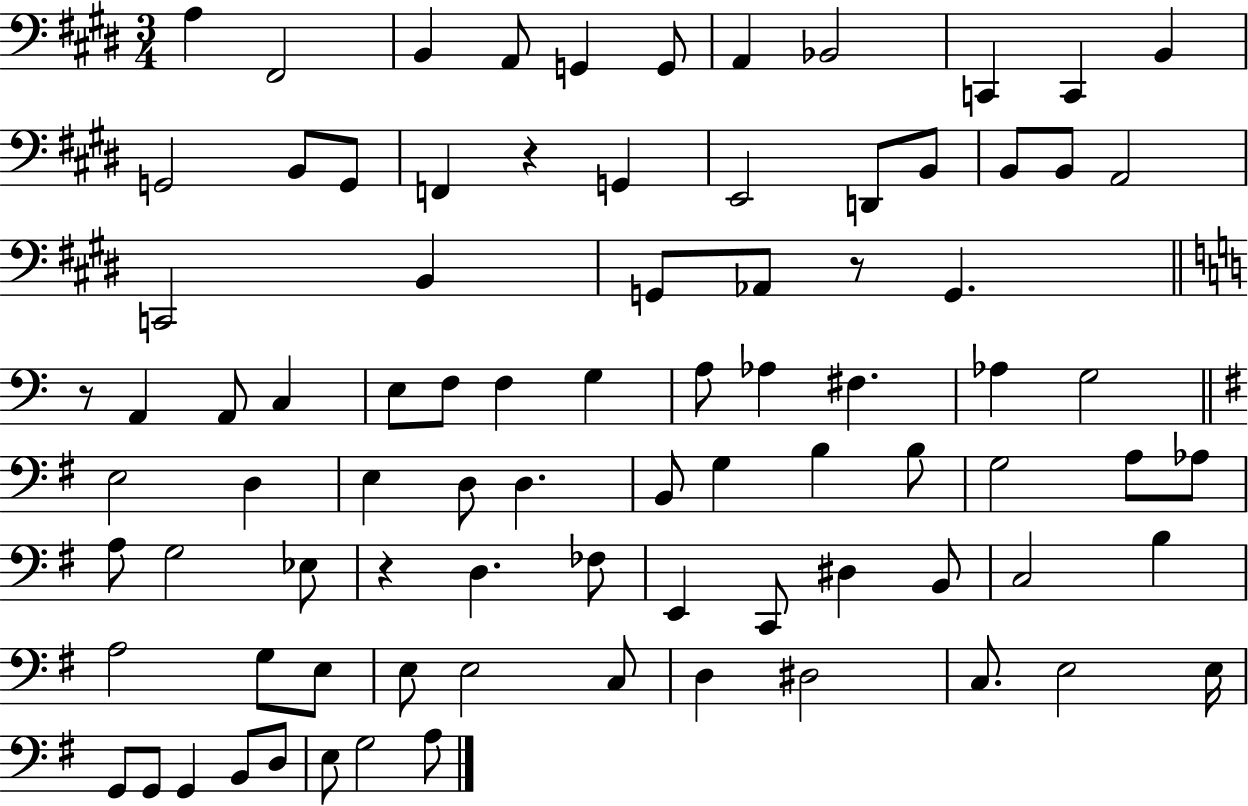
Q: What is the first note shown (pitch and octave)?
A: A3